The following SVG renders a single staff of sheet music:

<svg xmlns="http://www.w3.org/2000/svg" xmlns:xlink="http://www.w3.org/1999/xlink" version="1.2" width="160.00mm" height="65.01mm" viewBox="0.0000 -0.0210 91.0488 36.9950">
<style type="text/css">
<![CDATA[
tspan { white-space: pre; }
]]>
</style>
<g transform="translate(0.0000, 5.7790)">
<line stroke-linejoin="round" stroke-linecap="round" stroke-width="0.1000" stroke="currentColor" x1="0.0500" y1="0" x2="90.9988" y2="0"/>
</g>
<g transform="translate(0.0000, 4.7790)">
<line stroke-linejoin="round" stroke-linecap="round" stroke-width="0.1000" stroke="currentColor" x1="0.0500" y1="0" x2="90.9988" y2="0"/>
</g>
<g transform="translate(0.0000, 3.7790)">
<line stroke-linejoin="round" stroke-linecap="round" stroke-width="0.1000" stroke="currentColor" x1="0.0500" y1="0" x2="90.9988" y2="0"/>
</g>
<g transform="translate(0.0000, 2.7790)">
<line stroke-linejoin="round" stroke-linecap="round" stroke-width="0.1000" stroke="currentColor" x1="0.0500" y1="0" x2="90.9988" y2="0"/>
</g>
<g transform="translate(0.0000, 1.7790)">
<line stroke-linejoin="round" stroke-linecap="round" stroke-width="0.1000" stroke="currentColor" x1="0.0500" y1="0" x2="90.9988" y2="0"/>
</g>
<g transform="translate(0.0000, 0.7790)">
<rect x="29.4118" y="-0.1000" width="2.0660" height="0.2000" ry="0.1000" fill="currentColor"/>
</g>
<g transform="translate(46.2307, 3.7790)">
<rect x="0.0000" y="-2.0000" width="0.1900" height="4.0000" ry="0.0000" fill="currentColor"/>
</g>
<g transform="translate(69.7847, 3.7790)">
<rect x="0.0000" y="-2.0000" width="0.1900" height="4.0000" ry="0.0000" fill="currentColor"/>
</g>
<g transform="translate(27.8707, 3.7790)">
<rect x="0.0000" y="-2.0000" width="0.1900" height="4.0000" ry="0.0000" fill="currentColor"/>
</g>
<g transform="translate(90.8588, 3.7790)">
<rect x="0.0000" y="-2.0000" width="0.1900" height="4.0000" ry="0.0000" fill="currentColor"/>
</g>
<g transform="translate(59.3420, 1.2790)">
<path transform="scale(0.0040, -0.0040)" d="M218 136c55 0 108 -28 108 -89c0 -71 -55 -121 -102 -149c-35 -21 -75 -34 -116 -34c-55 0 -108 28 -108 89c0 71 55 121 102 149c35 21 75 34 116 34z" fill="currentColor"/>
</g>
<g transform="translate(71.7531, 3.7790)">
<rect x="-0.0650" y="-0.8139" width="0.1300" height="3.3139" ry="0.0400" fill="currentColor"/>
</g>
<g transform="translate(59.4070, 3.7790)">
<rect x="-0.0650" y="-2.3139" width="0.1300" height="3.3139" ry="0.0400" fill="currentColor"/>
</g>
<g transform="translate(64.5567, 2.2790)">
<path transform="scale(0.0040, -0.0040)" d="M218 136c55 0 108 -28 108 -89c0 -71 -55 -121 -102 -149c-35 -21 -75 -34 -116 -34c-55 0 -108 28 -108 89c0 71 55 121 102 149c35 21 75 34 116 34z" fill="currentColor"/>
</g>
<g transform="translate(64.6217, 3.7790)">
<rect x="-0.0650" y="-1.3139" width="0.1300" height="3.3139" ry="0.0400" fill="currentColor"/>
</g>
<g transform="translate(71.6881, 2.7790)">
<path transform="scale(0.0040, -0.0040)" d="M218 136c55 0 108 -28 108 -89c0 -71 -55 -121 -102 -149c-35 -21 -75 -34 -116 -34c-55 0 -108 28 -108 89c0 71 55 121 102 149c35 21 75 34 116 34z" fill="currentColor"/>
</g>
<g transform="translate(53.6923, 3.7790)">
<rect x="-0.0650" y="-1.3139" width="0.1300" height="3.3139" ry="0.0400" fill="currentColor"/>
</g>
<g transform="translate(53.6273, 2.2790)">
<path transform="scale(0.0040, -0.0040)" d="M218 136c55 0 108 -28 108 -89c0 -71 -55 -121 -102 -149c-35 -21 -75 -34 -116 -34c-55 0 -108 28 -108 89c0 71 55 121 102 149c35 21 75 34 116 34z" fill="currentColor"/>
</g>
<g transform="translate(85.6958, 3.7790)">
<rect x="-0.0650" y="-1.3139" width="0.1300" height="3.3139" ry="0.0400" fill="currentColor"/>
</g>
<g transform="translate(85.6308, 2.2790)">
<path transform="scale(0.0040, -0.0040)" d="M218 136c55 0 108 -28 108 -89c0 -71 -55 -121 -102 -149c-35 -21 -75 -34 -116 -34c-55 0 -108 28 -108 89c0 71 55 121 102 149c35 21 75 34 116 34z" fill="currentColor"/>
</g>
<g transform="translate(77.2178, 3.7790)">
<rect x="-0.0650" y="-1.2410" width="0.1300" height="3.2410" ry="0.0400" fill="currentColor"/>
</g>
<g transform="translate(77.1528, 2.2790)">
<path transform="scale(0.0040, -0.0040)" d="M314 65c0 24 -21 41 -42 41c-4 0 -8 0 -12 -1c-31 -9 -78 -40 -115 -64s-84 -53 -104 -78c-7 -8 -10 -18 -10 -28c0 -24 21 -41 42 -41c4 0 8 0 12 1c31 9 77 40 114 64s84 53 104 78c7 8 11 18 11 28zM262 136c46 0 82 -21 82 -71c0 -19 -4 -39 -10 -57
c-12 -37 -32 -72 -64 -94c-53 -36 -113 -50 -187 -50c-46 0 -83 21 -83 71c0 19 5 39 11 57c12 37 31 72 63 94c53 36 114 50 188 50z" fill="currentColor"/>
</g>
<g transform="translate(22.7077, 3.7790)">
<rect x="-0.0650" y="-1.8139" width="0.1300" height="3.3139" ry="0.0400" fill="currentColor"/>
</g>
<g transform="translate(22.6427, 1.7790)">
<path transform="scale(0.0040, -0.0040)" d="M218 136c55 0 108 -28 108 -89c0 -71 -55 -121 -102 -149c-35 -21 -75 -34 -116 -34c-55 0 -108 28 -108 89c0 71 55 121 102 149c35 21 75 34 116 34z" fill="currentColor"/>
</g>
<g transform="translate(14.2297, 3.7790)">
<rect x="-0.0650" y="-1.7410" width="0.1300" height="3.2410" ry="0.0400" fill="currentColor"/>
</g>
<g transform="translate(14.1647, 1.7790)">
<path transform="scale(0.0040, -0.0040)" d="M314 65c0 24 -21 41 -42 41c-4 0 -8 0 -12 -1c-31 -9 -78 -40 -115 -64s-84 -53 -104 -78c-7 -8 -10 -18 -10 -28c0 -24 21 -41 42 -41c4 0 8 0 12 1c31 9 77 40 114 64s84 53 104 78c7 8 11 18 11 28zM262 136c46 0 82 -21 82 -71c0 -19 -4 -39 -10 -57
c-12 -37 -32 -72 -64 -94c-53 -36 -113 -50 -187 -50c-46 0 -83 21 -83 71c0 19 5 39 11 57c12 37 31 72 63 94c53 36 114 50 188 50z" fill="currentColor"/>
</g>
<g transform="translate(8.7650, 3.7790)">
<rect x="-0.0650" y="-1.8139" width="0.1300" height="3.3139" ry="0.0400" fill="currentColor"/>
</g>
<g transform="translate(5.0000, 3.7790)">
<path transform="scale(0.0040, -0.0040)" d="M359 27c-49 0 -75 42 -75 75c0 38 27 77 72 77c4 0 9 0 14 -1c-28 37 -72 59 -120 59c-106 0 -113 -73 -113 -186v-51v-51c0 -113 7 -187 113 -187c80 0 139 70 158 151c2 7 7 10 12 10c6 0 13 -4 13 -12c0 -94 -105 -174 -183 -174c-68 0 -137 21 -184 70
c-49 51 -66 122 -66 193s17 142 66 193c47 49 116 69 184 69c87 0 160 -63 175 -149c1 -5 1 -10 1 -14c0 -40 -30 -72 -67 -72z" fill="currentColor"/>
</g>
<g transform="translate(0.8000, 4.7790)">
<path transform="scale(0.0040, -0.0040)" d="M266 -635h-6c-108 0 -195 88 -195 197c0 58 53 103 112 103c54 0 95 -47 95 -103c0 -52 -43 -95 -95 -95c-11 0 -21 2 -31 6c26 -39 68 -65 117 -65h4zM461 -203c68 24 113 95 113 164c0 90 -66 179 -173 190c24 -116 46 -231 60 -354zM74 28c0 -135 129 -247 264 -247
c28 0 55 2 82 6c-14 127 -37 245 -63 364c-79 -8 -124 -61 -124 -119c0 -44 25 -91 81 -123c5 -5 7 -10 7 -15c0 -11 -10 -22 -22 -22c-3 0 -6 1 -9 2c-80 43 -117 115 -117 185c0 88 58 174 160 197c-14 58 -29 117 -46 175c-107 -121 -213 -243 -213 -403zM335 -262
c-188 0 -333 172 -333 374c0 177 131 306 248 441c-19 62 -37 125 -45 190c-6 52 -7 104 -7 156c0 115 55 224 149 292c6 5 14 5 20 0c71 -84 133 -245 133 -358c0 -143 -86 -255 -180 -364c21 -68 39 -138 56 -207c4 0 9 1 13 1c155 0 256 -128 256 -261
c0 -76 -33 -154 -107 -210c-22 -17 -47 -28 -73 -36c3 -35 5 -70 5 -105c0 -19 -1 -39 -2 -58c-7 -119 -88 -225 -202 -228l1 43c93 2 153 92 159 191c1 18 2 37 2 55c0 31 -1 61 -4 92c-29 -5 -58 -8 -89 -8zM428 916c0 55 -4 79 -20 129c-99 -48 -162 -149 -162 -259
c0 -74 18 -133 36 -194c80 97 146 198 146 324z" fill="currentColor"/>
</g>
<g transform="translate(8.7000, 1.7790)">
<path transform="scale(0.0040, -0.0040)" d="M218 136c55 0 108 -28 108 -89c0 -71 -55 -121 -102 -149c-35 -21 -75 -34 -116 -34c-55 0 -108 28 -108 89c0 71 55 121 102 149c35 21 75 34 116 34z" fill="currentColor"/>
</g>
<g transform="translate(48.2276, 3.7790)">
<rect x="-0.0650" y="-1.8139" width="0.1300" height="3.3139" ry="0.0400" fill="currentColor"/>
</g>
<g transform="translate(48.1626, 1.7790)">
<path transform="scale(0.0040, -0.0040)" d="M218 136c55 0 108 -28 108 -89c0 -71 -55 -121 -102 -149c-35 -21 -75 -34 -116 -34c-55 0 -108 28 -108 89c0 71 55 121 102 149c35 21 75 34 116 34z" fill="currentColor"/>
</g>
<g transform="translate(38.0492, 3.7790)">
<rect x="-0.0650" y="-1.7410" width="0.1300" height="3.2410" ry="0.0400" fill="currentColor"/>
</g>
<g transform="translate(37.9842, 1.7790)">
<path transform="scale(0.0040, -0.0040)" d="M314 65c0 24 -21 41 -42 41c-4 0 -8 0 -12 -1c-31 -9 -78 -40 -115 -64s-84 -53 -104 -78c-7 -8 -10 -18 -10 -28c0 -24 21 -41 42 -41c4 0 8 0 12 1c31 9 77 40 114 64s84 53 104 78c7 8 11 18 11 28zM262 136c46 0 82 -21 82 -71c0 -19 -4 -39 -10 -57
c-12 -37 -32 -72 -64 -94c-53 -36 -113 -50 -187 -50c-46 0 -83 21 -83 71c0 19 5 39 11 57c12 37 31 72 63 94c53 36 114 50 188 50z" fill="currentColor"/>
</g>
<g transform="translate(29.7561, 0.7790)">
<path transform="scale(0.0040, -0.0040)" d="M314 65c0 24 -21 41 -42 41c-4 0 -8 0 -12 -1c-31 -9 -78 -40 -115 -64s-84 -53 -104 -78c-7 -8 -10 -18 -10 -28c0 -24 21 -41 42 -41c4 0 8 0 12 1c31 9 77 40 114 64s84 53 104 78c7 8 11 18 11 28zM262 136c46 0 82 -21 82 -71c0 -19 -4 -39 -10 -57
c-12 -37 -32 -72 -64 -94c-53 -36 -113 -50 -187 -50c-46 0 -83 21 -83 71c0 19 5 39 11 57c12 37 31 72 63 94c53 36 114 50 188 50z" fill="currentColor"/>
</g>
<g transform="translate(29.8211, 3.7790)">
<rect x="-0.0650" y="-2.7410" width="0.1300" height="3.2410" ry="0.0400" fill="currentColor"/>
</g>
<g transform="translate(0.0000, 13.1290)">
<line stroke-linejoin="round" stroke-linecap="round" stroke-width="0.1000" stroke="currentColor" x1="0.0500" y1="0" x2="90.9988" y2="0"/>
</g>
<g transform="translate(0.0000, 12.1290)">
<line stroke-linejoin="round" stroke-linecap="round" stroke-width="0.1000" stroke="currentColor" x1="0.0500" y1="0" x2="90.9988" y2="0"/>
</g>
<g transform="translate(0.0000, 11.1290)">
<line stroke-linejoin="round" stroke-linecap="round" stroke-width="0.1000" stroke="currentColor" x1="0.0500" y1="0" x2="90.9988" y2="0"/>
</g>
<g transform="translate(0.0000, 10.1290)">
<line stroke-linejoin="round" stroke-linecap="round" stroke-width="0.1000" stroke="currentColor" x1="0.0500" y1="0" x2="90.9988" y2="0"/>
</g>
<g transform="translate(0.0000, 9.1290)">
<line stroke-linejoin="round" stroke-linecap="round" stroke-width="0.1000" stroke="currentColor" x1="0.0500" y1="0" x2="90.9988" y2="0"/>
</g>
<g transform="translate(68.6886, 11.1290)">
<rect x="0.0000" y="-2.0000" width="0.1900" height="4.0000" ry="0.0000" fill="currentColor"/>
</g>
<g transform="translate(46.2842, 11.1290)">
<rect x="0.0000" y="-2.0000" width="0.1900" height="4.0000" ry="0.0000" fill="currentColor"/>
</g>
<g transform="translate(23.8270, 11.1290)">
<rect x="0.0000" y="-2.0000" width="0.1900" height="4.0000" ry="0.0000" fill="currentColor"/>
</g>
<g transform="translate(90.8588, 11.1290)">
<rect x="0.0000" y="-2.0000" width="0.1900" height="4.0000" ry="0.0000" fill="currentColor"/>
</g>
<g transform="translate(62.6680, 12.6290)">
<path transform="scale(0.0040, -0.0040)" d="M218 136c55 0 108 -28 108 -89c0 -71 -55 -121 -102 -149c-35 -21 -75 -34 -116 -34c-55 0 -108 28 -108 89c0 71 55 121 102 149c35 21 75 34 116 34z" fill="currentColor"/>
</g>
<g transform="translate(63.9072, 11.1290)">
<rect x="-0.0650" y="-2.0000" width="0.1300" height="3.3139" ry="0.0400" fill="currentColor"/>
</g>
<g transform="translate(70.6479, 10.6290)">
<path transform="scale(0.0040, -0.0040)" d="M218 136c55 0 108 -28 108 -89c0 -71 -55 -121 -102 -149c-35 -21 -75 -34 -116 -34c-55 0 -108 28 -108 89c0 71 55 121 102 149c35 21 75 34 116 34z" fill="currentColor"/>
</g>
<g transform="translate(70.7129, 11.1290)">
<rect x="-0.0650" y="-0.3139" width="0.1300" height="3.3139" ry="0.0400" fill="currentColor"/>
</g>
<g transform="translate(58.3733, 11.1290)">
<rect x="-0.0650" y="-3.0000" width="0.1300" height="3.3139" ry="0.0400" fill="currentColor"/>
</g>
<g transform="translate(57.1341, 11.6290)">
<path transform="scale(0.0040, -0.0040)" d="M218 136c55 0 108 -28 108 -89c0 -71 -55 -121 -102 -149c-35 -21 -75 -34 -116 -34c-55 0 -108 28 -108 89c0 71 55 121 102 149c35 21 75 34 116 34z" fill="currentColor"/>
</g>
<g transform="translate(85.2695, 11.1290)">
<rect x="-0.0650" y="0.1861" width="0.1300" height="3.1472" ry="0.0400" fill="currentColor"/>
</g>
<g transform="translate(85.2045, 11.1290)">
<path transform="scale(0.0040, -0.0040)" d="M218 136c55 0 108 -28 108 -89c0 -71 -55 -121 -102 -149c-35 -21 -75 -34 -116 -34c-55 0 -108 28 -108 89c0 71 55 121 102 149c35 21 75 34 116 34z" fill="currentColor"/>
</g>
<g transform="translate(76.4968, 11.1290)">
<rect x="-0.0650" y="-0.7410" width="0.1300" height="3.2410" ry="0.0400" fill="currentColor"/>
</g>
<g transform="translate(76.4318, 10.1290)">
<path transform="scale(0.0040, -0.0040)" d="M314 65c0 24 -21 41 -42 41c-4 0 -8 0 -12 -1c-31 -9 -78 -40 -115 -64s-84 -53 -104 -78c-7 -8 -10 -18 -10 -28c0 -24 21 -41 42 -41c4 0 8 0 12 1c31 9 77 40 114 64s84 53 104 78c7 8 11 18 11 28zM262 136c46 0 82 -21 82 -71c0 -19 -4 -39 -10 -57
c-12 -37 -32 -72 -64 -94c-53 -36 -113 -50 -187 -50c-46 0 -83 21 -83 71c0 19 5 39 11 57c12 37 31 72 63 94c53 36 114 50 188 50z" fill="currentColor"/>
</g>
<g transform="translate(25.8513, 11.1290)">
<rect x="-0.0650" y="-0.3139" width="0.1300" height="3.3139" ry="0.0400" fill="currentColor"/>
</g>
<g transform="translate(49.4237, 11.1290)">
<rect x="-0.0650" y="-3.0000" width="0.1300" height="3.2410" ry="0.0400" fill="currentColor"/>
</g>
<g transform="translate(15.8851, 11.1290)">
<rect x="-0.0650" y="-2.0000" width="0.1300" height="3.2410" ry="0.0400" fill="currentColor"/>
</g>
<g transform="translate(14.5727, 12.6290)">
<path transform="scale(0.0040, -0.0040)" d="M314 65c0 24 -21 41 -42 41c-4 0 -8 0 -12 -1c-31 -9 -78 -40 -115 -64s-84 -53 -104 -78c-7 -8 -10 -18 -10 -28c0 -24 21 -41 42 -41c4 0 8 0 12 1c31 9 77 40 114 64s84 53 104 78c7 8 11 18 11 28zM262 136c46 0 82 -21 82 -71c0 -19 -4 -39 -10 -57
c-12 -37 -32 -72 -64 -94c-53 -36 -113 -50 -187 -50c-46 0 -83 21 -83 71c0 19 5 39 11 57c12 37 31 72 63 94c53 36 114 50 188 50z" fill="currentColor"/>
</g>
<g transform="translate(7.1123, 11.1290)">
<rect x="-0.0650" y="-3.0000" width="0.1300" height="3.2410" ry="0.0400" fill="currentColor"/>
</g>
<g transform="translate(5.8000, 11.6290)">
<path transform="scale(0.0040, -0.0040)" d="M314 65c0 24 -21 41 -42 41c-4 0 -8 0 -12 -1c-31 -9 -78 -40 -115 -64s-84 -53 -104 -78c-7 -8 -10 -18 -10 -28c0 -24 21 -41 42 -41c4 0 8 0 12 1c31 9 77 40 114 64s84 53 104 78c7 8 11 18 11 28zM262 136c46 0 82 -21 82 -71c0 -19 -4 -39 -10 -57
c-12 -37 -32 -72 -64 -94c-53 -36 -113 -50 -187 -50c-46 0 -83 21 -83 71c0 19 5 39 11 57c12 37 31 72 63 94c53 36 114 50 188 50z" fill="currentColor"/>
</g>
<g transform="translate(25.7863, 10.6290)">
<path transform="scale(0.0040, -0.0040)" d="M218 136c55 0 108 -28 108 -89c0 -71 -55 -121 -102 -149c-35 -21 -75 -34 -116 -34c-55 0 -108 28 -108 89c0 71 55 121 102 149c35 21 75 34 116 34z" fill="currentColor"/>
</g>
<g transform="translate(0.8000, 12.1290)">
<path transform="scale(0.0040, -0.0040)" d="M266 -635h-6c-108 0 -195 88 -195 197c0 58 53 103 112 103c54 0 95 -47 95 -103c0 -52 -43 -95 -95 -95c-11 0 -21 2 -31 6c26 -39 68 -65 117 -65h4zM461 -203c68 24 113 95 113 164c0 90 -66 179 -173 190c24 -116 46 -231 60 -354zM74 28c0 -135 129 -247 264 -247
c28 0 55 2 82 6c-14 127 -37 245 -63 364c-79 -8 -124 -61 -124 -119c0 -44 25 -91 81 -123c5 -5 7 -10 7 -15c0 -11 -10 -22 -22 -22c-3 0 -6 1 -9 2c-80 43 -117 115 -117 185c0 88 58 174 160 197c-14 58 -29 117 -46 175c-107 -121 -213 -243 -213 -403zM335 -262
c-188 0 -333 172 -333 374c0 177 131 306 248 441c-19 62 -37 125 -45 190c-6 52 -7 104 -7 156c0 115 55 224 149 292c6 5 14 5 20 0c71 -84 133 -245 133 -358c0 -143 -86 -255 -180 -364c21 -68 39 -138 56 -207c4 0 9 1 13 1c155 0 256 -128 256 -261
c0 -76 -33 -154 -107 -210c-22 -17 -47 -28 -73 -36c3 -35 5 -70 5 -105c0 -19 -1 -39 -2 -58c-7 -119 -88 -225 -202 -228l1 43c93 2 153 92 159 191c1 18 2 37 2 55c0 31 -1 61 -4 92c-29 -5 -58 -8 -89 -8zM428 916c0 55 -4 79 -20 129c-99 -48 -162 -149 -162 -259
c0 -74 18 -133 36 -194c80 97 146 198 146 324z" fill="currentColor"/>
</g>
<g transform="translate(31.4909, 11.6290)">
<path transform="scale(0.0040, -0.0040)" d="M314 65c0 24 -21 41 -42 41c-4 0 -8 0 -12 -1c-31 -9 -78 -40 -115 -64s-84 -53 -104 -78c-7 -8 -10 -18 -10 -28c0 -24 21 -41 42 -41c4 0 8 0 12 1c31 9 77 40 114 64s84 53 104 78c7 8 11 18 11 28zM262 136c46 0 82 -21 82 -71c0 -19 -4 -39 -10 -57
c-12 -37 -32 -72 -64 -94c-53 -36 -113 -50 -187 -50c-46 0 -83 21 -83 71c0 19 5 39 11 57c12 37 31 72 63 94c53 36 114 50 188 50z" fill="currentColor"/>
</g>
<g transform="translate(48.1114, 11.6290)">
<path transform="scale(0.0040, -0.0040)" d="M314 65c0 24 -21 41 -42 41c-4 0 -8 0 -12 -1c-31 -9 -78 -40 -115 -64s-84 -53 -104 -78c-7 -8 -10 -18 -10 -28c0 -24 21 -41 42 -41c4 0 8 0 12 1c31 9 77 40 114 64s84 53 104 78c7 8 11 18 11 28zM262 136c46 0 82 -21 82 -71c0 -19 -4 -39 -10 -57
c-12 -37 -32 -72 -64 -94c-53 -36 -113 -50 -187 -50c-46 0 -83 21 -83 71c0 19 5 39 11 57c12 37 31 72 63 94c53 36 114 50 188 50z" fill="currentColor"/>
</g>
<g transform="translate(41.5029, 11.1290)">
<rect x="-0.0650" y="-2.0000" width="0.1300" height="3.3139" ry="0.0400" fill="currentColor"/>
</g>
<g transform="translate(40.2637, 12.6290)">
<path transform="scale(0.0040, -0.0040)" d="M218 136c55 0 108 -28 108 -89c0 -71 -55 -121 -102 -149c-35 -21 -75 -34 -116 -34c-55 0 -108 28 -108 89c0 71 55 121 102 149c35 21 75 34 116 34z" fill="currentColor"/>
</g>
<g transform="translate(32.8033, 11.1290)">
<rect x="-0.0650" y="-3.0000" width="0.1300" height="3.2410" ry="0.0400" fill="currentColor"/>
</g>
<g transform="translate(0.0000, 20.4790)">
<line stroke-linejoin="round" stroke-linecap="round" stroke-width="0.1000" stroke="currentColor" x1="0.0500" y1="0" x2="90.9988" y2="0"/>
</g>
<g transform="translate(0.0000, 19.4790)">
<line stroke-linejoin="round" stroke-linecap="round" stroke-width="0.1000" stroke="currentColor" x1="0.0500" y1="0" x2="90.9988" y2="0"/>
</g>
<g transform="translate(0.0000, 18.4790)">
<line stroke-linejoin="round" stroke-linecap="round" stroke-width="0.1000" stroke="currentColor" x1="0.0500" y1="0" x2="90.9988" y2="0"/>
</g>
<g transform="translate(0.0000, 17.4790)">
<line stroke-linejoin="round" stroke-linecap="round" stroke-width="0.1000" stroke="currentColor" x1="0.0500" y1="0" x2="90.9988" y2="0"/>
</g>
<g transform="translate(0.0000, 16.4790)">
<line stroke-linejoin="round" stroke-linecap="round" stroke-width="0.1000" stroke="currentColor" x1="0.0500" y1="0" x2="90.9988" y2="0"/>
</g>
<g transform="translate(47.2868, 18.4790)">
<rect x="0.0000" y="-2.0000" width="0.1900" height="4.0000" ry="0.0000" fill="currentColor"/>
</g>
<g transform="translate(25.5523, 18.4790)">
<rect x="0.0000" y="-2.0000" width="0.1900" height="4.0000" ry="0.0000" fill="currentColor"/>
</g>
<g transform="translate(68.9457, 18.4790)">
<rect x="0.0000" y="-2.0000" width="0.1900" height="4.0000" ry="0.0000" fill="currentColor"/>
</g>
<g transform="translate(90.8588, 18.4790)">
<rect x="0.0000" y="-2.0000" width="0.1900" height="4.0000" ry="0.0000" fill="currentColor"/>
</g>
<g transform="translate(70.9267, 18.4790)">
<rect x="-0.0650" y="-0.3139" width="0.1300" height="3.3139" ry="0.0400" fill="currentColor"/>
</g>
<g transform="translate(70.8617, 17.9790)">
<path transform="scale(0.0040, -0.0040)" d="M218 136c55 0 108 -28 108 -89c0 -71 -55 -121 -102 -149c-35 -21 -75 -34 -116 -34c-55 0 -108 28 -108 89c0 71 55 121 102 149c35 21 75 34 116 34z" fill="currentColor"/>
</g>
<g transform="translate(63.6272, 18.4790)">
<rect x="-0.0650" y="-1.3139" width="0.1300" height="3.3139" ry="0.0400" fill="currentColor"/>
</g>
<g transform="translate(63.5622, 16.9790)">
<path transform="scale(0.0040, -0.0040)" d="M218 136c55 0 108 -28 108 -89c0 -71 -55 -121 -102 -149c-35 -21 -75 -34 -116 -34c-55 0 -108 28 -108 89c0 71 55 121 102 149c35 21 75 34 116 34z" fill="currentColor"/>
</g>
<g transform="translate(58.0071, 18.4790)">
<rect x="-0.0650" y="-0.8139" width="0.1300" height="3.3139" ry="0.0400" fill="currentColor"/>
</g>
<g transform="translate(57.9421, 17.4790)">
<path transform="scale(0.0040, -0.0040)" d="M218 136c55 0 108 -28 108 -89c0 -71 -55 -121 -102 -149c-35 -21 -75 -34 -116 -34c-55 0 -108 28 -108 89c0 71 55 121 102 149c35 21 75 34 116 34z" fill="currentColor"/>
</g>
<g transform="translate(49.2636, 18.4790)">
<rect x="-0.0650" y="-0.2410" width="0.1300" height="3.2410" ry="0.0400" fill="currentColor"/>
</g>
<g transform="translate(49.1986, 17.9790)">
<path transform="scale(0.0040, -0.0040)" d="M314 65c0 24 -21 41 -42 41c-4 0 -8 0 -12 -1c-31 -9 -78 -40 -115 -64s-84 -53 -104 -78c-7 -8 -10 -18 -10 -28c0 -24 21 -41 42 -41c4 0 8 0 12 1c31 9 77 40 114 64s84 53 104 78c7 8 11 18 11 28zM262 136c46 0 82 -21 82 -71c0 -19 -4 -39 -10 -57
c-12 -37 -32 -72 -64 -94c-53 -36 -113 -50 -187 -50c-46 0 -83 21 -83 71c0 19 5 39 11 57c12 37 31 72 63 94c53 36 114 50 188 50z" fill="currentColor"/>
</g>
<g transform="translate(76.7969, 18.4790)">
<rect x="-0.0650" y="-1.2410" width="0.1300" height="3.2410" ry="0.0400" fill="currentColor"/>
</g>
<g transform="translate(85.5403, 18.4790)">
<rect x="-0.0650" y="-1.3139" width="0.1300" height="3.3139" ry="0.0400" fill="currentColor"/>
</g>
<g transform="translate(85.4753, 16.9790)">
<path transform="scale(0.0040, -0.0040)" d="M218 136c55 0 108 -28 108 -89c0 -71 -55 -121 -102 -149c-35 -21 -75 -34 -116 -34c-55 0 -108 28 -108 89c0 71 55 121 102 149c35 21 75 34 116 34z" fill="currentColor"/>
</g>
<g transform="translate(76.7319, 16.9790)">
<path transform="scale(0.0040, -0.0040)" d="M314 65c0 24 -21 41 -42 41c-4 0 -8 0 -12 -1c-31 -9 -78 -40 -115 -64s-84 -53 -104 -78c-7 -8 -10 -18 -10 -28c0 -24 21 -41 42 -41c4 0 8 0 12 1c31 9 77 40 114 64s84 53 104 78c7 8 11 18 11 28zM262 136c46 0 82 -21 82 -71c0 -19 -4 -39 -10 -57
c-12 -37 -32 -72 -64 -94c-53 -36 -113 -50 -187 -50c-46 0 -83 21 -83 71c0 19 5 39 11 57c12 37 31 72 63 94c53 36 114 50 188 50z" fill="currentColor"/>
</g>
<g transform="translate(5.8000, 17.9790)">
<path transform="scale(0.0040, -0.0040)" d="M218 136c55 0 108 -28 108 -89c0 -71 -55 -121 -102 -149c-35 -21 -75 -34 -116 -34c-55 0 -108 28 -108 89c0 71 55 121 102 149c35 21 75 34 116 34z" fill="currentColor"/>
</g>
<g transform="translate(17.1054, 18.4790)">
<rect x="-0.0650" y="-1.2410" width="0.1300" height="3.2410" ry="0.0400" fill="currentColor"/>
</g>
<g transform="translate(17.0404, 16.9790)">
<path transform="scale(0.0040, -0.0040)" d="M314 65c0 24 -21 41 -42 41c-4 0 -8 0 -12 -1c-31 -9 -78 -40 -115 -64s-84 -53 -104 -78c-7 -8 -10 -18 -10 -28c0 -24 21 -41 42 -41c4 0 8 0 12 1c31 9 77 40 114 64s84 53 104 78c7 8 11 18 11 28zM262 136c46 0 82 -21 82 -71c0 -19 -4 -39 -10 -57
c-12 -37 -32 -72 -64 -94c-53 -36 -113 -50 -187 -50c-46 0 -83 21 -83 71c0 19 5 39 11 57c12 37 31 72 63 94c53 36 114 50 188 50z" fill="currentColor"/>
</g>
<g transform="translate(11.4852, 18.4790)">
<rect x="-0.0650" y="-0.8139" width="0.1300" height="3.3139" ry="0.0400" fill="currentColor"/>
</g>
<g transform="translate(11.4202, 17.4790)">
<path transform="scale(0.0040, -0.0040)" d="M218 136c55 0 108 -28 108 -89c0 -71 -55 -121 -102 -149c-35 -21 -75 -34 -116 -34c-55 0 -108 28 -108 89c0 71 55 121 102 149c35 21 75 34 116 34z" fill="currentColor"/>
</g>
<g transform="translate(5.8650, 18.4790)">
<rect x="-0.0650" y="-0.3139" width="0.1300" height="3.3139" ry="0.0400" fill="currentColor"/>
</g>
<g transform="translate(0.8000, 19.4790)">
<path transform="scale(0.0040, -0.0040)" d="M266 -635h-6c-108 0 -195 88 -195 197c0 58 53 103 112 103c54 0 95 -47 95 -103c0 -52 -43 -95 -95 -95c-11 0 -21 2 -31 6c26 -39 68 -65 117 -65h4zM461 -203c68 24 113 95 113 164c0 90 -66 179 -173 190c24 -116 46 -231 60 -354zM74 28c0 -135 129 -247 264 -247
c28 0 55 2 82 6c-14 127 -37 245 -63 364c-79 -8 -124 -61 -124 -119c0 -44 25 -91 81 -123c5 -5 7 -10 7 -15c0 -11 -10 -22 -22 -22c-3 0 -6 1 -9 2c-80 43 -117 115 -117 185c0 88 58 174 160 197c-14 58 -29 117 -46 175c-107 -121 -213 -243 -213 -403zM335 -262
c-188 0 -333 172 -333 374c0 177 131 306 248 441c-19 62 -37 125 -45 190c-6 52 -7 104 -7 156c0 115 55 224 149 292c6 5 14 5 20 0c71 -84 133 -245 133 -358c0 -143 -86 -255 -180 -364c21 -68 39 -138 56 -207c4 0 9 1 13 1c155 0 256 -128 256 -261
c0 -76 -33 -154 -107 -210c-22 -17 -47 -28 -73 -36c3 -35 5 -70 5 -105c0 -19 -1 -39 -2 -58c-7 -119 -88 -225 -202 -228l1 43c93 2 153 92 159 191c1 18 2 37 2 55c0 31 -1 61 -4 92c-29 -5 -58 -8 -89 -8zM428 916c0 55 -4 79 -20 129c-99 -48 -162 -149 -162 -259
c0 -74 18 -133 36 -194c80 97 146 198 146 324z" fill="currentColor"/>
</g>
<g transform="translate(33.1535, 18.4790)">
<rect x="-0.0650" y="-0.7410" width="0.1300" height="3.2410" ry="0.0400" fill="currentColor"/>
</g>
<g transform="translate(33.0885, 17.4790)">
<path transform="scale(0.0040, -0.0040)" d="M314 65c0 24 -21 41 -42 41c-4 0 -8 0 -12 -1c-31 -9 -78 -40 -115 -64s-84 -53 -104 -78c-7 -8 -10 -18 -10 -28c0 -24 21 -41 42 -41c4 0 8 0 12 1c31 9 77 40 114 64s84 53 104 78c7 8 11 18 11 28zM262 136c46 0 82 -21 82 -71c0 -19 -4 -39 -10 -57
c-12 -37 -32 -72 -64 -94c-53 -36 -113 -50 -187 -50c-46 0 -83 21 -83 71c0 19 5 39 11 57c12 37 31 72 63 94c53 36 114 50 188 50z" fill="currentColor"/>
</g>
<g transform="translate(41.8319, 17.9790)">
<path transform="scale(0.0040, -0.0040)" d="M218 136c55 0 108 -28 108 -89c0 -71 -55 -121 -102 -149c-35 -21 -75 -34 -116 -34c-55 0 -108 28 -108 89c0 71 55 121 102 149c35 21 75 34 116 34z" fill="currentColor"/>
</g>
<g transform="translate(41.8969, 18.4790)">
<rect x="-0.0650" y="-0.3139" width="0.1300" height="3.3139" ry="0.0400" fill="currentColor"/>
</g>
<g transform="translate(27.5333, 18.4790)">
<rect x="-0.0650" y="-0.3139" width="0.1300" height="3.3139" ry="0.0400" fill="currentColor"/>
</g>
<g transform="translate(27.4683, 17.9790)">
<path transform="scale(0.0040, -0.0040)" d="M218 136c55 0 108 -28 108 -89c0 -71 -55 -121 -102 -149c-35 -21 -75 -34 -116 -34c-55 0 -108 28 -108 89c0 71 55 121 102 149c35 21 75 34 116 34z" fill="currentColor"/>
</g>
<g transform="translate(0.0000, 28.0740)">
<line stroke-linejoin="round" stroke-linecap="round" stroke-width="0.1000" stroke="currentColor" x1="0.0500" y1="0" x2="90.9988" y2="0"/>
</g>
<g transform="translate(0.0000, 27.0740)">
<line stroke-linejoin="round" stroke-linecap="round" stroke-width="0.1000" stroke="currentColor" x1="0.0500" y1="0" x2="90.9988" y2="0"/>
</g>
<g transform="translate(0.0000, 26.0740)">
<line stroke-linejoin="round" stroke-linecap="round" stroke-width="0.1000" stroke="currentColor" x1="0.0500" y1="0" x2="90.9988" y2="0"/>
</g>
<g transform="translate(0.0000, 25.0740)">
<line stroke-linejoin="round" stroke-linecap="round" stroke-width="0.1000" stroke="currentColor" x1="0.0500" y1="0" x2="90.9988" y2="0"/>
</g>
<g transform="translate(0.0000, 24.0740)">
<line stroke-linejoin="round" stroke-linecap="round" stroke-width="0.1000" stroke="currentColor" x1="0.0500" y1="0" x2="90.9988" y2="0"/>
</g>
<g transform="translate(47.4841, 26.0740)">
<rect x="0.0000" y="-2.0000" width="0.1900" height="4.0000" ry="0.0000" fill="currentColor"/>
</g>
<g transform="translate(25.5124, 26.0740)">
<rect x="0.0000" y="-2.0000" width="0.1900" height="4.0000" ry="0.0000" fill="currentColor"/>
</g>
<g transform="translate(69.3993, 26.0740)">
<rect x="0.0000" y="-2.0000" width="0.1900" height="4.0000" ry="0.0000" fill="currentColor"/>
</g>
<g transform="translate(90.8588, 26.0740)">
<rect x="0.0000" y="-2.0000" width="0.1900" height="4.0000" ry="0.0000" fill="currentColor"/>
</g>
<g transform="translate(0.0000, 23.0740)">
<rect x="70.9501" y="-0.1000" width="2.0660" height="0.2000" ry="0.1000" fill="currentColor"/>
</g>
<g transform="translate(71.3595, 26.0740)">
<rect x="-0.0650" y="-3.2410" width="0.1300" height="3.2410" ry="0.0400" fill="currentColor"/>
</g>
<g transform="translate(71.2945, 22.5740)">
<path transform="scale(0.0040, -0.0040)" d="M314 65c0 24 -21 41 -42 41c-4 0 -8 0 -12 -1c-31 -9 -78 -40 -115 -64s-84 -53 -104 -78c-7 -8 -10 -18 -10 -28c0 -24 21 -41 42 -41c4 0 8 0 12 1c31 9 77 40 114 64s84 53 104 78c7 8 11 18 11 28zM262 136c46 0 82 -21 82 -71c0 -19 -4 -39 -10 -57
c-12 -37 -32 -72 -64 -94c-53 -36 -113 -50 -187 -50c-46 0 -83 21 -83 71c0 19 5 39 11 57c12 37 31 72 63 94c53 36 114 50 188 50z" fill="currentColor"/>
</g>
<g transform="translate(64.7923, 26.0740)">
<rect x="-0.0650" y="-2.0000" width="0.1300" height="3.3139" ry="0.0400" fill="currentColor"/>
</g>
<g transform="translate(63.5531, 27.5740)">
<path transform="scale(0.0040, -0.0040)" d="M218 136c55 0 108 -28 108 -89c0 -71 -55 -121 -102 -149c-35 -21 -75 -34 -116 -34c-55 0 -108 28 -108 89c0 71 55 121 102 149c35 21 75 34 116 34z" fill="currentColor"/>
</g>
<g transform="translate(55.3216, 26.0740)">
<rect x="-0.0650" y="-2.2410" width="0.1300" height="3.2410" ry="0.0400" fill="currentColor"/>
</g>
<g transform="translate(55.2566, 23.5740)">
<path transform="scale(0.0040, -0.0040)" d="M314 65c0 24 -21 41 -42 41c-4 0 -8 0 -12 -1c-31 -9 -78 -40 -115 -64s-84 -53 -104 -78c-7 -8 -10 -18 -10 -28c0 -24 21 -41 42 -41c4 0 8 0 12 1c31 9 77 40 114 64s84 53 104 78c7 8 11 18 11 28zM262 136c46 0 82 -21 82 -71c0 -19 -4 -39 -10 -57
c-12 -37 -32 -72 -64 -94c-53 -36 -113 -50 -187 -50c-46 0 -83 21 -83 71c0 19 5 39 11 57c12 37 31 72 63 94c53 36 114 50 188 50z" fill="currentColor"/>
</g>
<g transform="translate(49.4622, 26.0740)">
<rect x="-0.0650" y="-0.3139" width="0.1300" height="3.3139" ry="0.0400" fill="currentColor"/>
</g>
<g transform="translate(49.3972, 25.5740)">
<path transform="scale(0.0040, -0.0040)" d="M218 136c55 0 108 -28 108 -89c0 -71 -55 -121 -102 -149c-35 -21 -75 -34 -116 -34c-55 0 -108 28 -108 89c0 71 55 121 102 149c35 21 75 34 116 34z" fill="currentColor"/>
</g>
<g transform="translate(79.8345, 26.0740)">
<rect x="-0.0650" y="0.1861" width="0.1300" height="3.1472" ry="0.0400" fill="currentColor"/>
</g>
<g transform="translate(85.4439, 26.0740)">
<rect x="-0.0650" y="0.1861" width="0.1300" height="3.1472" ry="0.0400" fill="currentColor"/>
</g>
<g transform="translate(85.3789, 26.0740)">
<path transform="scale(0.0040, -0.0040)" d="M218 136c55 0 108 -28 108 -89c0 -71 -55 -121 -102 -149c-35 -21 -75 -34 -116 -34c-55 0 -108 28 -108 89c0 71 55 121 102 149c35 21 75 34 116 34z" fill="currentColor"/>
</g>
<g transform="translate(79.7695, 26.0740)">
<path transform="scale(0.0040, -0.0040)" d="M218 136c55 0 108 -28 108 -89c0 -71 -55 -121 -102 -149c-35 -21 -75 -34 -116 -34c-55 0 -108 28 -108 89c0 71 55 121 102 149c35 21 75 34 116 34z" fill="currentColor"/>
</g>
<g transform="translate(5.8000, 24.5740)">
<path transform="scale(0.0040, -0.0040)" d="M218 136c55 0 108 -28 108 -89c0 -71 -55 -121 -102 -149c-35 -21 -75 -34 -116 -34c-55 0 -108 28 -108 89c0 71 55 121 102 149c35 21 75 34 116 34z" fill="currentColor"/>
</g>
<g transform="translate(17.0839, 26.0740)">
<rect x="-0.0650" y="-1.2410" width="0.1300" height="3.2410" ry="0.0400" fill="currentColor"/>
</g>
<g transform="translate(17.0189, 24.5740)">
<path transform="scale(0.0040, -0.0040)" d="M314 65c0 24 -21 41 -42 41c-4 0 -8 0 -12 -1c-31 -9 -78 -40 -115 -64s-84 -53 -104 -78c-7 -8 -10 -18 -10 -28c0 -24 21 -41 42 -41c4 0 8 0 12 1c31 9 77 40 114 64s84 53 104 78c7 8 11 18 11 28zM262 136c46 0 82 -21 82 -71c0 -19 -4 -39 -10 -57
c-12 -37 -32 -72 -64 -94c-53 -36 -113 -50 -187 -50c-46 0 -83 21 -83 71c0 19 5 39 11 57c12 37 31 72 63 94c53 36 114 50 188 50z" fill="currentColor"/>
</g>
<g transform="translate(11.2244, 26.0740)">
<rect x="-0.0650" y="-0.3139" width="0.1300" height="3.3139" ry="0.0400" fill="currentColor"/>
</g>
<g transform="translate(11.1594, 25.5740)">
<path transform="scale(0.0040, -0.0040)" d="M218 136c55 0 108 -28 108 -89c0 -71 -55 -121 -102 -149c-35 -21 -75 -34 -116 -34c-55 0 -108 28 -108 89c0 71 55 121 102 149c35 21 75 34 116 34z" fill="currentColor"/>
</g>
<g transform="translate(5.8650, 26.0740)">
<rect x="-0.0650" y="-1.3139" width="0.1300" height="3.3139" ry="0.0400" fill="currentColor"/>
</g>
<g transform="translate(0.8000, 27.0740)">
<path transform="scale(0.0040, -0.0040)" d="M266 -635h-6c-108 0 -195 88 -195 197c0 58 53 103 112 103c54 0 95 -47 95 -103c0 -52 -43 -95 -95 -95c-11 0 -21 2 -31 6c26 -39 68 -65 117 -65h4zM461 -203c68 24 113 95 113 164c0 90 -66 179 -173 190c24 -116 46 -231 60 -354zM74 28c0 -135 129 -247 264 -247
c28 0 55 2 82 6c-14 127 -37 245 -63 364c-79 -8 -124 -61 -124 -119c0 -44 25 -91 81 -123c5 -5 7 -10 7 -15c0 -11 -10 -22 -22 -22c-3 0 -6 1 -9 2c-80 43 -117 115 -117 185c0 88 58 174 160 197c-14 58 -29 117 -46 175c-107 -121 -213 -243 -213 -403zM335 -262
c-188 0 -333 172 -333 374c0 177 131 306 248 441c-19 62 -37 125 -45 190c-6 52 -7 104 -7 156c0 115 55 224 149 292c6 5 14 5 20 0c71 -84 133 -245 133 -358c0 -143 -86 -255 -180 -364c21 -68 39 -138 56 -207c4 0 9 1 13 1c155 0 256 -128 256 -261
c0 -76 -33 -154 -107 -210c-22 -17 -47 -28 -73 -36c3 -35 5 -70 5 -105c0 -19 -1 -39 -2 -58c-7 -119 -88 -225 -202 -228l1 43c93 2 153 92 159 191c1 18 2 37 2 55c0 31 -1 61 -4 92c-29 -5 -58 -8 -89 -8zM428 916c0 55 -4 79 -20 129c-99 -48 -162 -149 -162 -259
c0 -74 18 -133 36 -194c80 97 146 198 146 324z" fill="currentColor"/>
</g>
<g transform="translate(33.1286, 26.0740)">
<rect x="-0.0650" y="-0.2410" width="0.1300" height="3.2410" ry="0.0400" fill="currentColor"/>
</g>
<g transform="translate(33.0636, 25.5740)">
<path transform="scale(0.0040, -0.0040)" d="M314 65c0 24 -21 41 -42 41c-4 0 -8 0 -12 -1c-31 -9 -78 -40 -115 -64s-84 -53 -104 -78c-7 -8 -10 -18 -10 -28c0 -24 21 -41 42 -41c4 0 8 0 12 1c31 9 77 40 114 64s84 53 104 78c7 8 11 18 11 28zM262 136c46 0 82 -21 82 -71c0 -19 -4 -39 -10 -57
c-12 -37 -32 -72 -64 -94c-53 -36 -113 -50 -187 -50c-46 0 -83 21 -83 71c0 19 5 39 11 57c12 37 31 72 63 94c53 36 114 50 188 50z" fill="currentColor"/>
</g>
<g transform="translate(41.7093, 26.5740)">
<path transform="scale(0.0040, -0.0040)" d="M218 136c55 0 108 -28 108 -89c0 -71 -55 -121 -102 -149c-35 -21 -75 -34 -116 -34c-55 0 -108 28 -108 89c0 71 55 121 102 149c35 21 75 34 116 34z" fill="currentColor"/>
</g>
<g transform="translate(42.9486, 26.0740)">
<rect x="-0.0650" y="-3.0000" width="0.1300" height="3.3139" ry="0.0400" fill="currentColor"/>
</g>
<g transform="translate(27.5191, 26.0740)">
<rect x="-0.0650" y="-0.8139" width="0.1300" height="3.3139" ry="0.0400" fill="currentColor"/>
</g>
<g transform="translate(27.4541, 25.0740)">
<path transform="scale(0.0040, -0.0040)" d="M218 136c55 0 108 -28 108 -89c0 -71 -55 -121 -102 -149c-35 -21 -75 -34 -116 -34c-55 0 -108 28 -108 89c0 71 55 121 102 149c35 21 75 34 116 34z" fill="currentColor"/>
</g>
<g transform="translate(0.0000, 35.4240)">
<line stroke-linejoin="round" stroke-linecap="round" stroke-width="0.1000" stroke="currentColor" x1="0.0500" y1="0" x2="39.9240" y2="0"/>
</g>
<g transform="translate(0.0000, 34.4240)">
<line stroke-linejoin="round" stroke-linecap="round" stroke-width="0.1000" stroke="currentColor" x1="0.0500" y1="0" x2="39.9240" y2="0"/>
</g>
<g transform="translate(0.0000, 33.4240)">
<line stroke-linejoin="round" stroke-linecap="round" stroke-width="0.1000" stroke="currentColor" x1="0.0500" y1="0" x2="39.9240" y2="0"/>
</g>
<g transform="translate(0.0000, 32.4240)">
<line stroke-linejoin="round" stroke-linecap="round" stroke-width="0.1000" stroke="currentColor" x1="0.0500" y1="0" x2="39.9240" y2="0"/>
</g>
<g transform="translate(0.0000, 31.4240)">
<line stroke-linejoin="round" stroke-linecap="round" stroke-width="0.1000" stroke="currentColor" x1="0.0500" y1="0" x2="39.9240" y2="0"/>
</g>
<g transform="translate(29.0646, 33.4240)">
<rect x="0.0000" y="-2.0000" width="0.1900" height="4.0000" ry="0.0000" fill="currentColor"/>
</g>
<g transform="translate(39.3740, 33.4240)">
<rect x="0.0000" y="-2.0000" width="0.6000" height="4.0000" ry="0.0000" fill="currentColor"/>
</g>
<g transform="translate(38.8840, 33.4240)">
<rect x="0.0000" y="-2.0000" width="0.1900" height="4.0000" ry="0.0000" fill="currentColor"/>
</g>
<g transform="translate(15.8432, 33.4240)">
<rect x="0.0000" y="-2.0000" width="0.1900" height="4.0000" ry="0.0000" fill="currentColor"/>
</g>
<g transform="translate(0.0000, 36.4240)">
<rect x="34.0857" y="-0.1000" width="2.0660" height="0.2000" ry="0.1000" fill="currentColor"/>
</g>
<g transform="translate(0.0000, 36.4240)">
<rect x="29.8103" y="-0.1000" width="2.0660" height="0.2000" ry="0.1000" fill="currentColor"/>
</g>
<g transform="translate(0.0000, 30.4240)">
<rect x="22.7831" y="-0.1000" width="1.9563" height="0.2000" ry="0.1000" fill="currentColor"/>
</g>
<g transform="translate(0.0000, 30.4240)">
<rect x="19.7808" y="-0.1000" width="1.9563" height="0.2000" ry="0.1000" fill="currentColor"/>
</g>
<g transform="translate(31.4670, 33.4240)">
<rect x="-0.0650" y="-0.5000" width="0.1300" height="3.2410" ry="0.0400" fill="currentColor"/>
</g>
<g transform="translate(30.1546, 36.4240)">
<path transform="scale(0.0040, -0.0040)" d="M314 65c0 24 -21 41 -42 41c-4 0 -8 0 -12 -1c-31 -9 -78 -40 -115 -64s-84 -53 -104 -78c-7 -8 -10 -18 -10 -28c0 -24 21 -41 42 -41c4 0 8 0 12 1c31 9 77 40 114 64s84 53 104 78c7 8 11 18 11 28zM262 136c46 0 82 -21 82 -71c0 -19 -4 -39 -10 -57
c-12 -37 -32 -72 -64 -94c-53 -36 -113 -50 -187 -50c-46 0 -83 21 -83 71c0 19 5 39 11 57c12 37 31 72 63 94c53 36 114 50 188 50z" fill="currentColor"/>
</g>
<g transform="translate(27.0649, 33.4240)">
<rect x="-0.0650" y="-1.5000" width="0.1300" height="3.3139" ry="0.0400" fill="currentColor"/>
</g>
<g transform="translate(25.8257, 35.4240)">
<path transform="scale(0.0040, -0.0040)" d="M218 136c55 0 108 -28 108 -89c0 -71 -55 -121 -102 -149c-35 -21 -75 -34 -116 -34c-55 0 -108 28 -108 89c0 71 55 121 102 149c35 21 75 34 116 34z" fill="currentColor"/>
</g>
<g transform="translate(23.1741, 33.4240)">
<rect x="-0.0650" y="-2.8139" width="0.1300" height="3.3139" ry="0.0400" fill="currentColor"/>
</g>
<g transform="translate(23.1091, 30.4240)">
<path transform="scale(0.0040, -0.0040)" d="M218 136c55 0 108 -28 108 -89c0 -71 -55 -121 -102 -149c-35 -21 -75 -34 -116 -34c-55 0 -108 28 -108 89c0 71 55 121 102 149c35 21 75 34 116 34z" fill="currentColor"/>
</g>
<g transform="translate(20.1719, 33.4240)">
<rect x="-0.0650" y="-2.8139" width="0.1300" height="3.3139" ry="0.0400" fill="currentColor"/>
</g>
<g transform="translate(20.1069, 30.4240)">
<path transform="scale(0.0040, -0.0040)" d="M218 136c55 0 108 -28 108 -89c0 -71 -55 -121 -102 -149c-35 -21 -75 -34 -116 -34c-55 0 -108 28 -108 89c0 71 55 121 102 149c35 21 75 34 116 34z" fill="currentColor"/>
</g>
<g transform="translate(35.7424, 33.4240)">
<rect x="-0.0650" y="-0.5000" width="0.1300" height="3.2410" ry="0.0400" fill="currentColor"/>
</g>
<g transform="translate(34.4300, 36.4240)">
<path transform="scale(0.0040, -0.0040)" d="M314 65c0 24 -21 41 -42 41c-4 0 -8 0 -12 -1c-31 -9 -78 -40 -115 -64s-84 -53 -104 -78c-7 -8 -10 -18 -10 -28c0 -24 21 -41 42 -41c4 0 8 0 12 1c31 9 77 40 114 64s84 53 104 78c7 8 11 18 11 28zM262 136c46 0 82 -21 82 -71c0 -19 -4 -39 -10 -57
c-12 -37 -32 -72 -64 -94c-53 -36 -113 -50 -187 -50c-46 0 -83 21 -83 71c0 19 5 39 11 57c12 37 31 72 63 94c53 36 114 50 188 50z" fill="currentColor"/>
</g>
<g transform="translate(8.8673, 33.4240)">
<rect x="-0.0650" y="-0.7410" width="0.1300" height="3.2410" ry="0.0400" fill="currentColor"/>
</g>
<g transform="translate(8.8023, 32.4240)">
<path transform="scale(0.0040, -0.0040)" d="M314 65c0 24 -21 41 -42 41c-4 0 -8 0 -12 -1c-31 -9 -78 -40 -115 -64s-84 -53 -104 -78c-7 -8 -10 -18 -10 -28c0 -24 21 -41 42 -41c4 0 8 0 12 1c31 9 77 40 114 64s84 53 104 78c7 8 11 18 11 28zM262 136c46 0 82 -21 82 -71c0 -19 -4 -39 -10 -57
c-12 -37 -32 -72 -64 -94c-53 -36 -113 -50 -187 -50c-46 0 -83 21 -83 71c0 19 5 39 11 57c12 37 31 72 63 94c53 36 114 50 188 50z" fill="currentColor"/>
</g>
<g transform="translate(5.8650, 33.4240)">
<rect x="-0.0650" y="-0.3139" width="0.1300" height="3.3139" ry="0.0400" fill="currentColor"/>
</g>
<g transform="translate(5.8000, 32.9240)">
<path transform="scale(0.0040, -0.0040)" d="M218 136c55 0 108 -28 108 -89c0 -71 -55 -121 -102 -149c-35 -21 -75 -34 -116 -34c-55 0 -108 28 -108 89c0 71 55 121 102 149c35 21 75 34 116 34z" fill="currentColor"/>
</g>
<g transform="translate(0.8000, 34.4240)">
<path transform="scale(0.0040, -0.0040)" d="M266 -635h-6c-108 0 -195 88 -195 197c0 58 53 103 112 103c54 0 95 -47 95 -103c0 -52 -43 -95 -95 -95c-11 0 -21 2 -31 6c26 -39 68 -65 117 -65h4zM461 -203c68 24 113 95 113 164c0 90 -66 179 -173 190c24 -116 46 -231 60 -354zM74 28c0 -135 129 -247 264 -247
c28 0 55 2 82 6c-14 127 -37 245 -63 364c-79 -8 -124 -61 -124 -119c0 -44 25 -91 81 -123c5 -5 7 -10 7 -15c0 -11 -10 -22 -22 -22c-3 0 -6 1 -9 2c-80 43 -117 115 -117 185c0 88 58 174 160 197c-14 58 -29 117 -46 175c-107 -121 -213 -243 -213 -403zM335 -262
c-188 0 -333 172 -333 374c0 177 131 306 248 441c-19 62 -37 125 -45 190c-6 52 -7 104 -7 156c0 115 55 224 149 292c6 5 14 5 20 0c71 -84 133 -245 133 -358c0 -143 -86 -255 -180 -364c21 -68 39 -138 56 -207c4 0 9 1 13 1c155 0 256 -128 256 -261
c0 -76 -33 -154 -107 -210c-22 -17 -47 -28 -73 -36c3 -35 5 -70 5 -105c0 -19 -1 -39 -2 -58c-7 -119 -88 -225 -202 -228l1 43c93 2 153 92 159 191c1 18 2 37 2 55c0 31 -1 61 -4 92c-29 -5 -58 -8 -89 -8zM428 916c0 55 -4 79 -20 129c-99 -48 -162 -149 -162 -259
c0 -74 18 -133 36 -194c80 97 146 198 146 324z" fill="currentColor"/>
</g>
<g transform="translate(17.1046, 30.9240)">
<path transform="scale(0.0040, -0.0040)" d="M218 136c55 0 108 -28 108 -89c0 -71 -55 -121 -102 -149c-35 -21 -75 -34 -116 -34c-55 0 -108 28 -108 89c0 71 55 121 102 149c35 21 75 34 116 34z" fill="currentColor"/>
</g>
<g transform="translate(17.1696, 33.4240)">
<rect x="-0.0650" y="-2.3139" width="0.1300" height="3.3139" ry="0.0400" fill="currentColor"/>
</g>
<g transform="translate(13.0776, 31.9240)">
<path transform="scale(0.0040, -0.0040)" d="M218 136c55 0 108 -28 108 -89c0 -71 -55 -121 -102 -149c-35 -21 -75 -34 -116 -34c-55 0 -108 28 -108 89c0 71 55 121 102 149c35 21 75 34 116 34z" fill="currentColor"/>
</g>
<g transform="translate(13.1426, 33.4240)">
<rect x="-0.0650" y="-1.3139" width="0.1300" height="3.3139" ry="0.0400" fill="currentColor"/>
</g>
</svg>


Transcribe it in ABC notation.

X:1
T:
M:C
L:1/8
K:C
f2 f4 f2 | a4 f4 | f2 e2 g2 e2 | d2 e4 e2 |
A4 F4 | c2 A4 F2 | A4 A2 F2 | c2 d4 B2 |
c2 d2 e4 | c2 d4 c2 | c4 d2 e2 | c2 e4 e2 |
e2 c2 e4 | d2 c4 A2 | c2 g4 F2 | b4 B2 B2 |
c2 d4 e2 | g2 a2 a2 E2 | C4 C4 |]